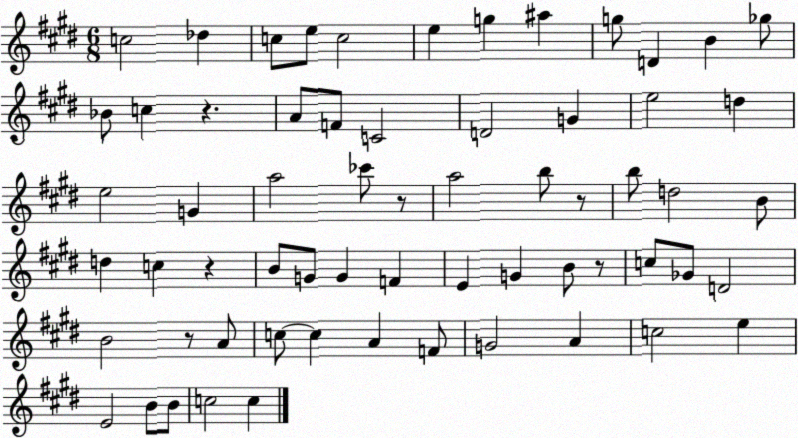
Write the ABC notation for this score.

X:1
T:
M:6/8
L:1/8
K:E
=c4 _d2 | =c e =c4 | e2 =g2 ^a2 | =g =D2 B2 _g |
_B =c2 z3 | A =F =C4 | =D4 =G2 | e4 =d2 |
e4 =G2 | a4 _c' z | a4 b z | b =d4 B |
=d2 =c2 z2 | B =G =G2 =F2 | E2 =G2 B z | =c _G =D4 |
B4 z A | =c- =c2 A2 =F | =G4 A2 | =c4 e2 |
E4 B B | =c4 =c2 |]